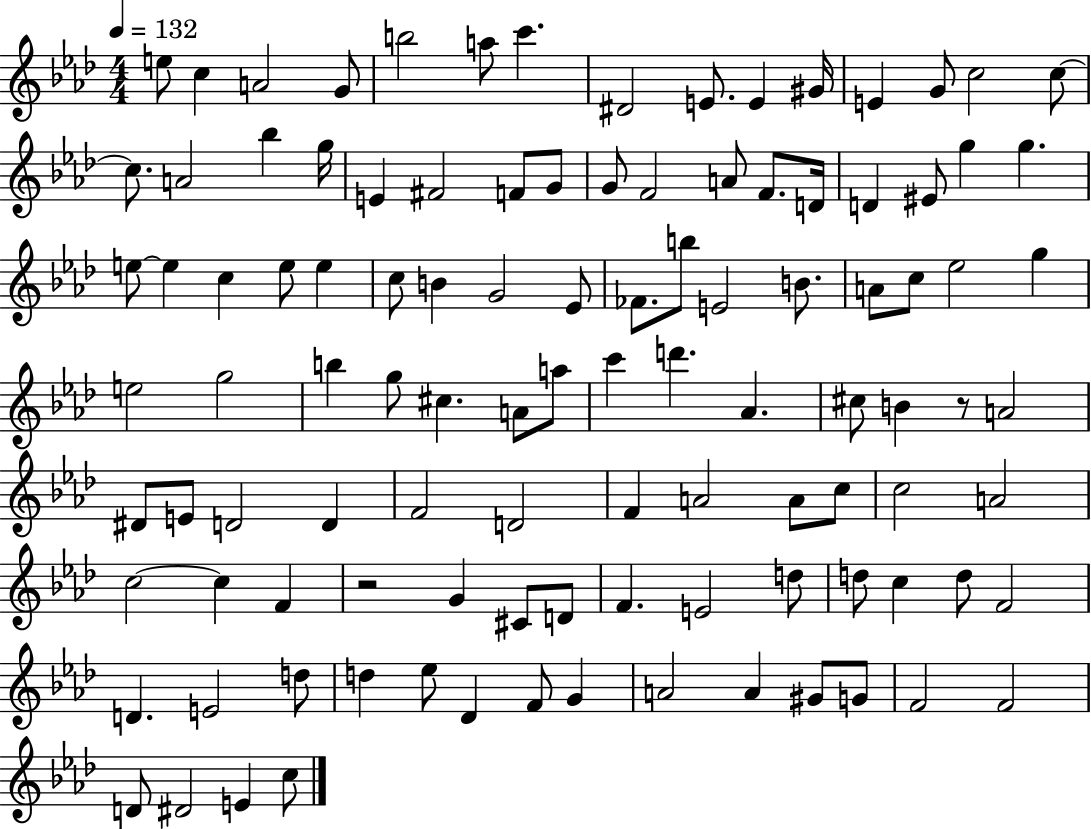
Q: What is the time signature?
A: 4/4